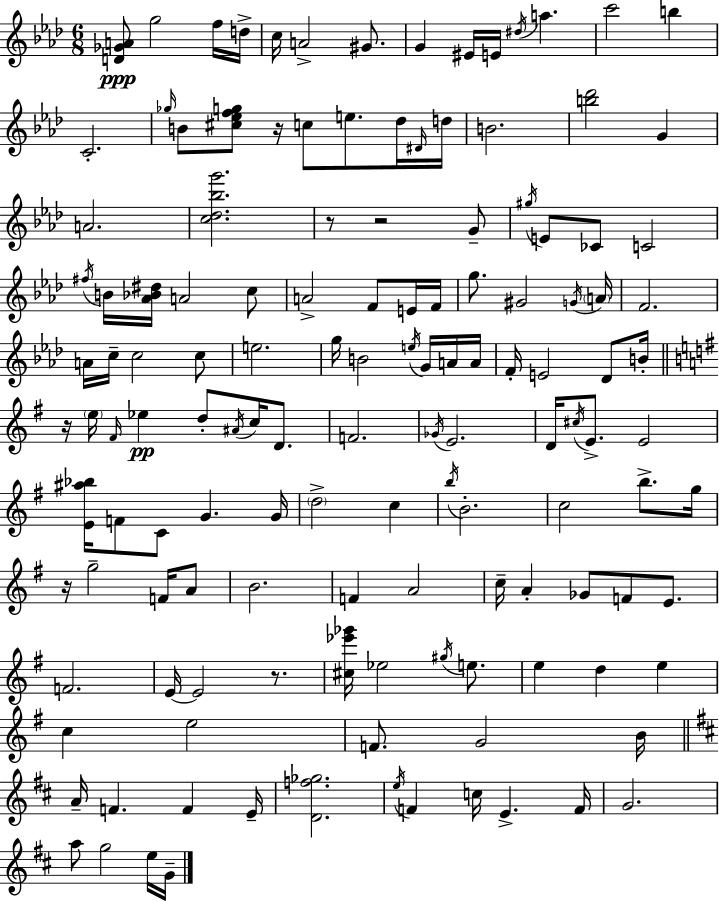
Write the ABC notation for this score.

X:1
T:
M:6/8
L:1/8
K:Fm
!ppp![=D_G=A] =g4 f/2 !accent!=d/2 | c/2 !accent!=A4 ^G3/2 | G2 ^E/2 =E/2 {/^d/2} =a3 | c'4 =b2 |
.C6 | {_g/2} =B [^cef=g] z/2 =c =e3/2 d/2 {^D/2} =d/2 | =B6 | [=bd']4 G2 |
=A6 | [cdbg']6 | z z4 !tenuto!G | {/^g/2} =E _C =C4 |
{/^f/2} =B/2 [A_B^d]/2 =A4 c | !accent!=A4 F =E/2 F/2 | g3/2 ^G4 {/=G/2} =A/2 | F6 |
=A/2 !tenuto!c/2 c4 c | =e6 | g/2 =B4 {/=e/2} G/2 =A/2 =A/2 | .F/2 =E4 D .=B/2 ||
K:Em
z/2 e/2 {F/2} !pp!_e2 .d {/^A/2} c/2 D3/2 | =F6 | {/_G/2} E6 | D/2 {/^c/2} !accent!E3/2 E4 |
[E^a_b]/2 =F C G3 G/2 | !accent!d4 c2 | {/b/2} .B6 | c4 !accent!b3/2 g/2 |
z/2 !tenuto!g4 =F/2 A | B6 | =F2 A4 | !tenuto!c/2 .A2 _G =F E3/2 |
=F6 | E/2- E4 z3/2 | [^c_e'_g']/2 _e4 {/^g/2} =e3/2 | e2 d2 e2 |
c2 e4 | =F3/2 G4 B/2 ||
K:D
!tenuto!A/2 =F3 =F2 !tenuto!E/2 | [D=f_g]6 | {/e/2} =F2 =c/2 !accent!E3 =F/2 | G6 |
a g4 e/2 !tenuto!G/2 |]